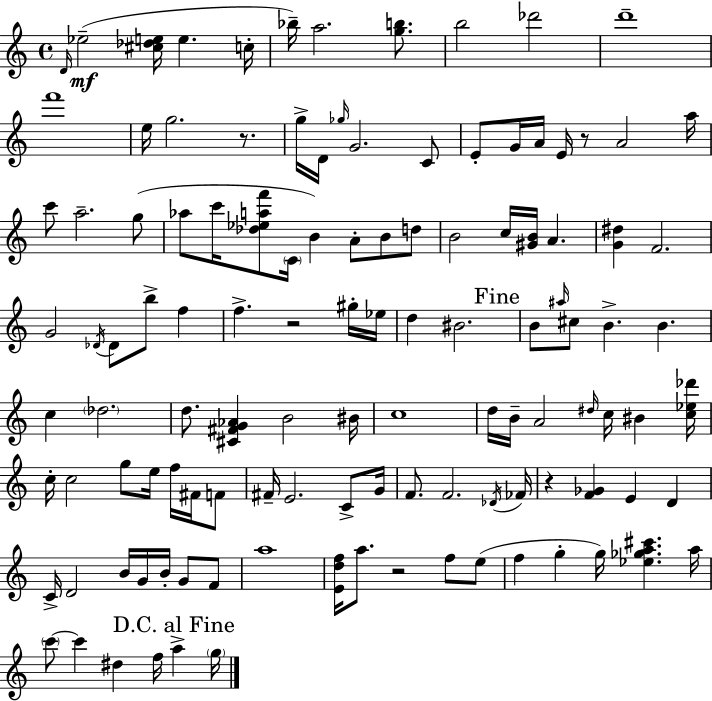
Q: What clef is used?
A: treble